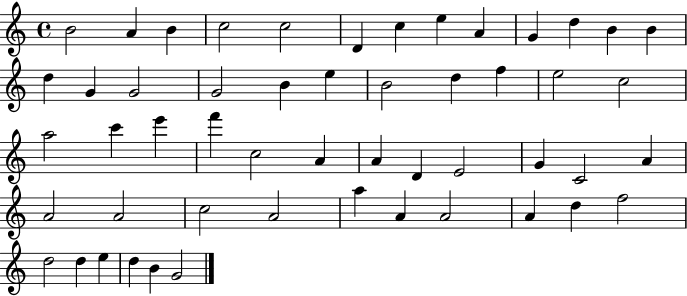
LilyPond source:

{
  \clef treble
  \time 4/4
  \defaultTimeSignature
  \key c \major
  b'2 a'4 b'4 | c''2 c''2 | d'4 c''4 e''4 a'4 | g'4 d''4 b'4 b'4 | \break d''4 g'4 g'2 | g'2 b'4 e''4 | b'2 d''4 f''4 | e''2 c''2 | \break a''2 c'''4 e'''4 | f'''4 c''2 a'4 | a'4 d'4 e'2 | g'4 c'2 a'4 | \break a'2 a'2 | c''2 a'2 | a''4 a'4 a'2 | a'4 d''4 f''2 | \break d''2 d''4 e''4 | d''4 b'4 g'2 | \bar "|."
}